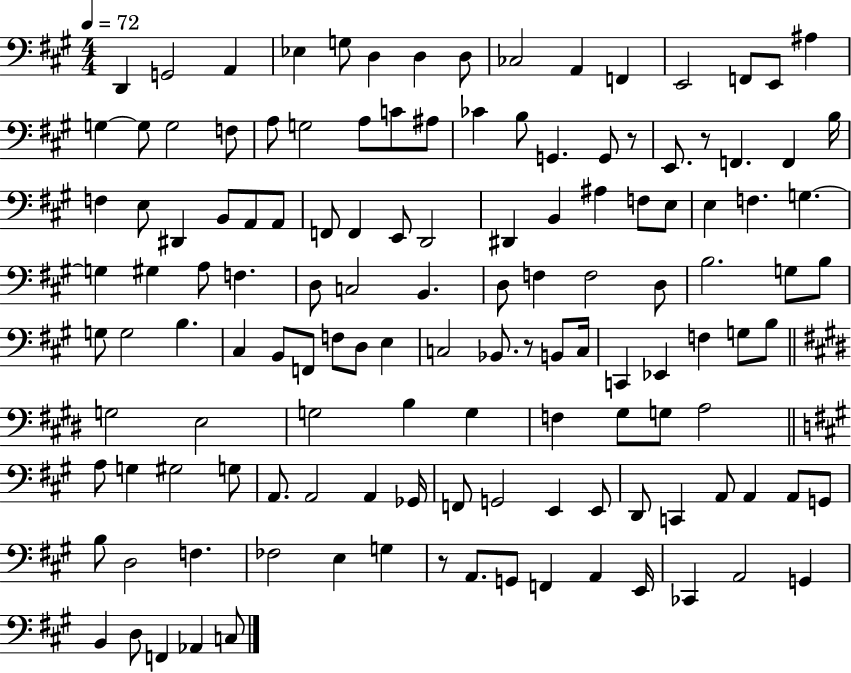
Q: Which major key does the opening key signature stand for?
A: A major